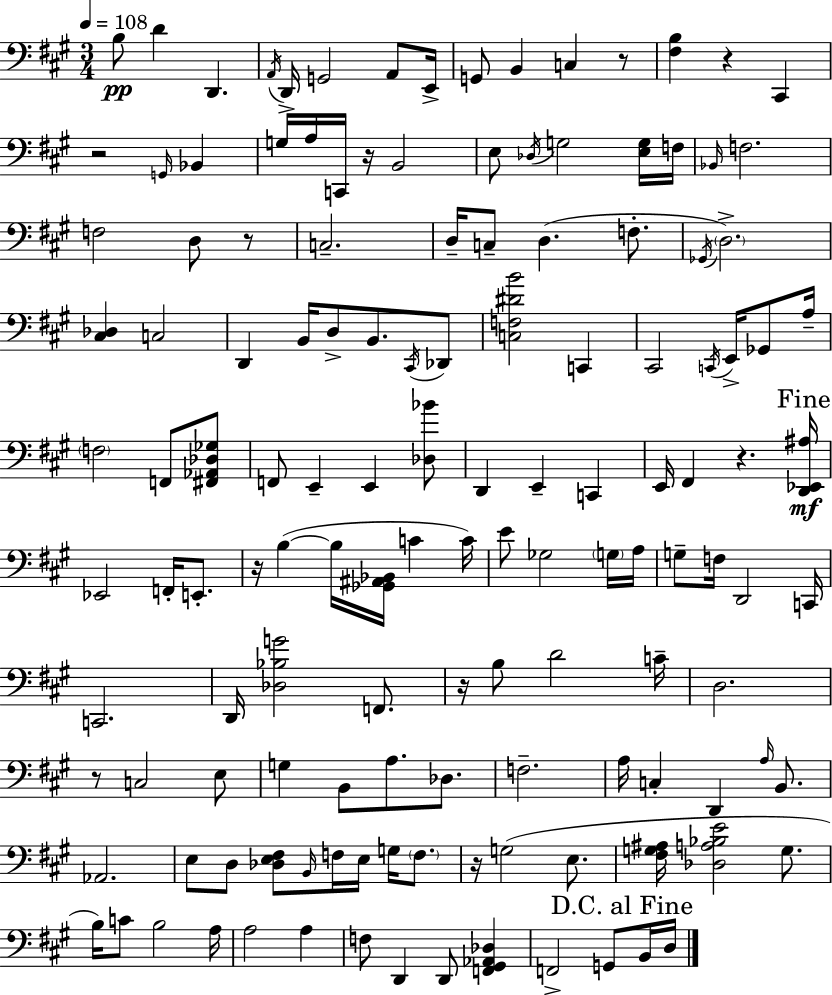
{
  \clef bass
  \numericTimeSignature
  \time 3/4
  \key a \major
  \tempo 4 = 108
  b8\pp d'4 d,4. | \acciaccatura { a,16 } d,16-> g,2 a,8 e,16-> | g,8 b,4 c4 r8 | <fis b>4 r4 cis,4 | \break r2 \grace { g,16 } bes,4 | g16 a16 c,16 r16 b,2 | e8 \acciaccatura { des16 } g2 <e g>16 f16 | \grace { bes,16 } f2. | \break f2 d8 r8 | c2.-- | d16-- c8-- d4.( f8.-. | \acciaccatura { ges,16 } \parenthesize d2.->) | \break <cis des>4 c2 | d,4 b,16 d8-> b,8. \acciaccatura { cis,16 } des,8 | <c f dis' b'>2 c,4 | cis,2 \acciaccatura { c,16 } e,16-> ges,8 a16-- | \break \parenthesize f2 f,8 <fis, aes, des ges>8 | f,8 e,4-- e,4 <des bes'>8 | d,4 e,4-- c,4 | e,16 fis,4 r4. <d, ees, ais>16\mf | \break \once \override Score.RehearsalMark.break-visibility = #begin-of-line-invisible \once \override Score.RehearsalMark.self-alignment-X = #RIGHT \mark "Fine" ees,2 f,16-. e,8.-. | r16 b4~( b16 <ges, ais, bes,>16 c'4 c'16) | e'8 ges2 \parenthesize g16 a16 | g8-- f16 d,2 c,16 | \break c,2. | d,16 <des bes g'>2 f,8. | r16 b8 d'2 c'16-- | d2. | \break r8 c2 e8 | g4 b,8 a8. des8. | f2.-- | a16 c4-. d,4 \grace { a16 } b,8. | \break aes,2. | e8 d8 <des e fis>8 \grace { b,16 } f16 e16 g16 \parenthesize f8. | r16 g2( e8. | <fis g ais>16 <des a bes e'>2 g8. | \break b16) c'8 b2 a16 | a2 a4 | f8 d,4 d,8 <f, gis, aes, des>4 | f,2-> g,8 b,16 d16 | \break \once \override Score.RehearsalMark.break-visibility = #begin-of-line-invisible \once \override Score.RehearsalMark.self-alignment-X = #RIGHT \mark "D.C. al Fine" \bar "|."
}